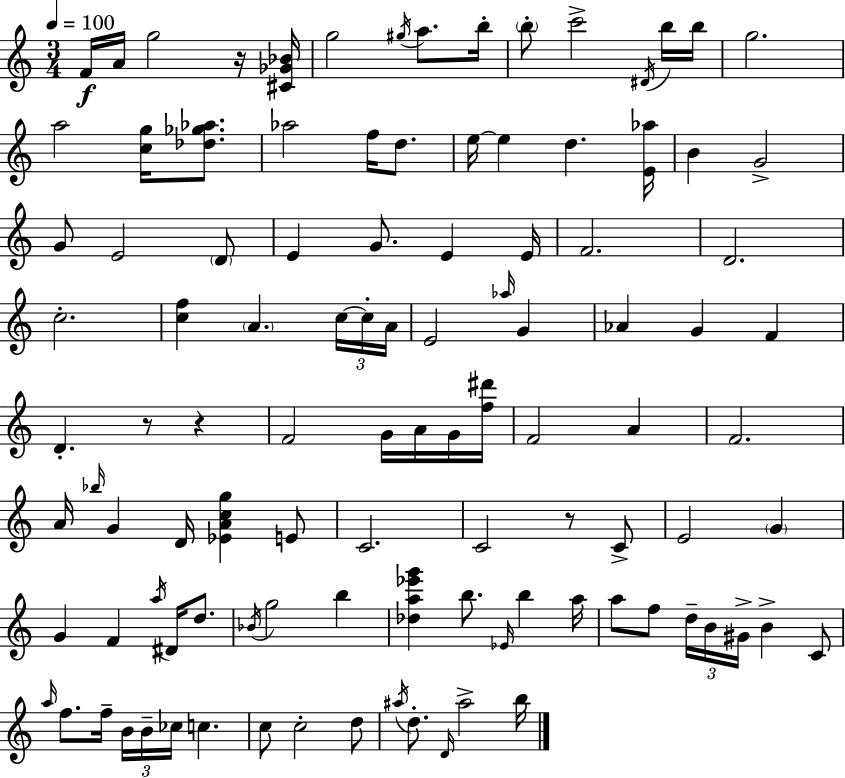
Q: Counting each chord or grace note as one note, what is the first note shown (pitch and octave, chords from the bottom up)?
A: F4